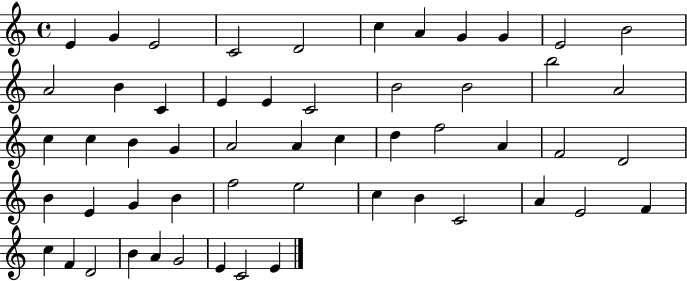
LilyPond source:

{
  \clef treble
  \time 4/4
  \defaultTimeSignature
  \key c \major
  e'4 g'4 e'2 | c'2 d'2 | c''4 a'4 g'4 g'4 | e'2 b'2 | \break a'2 b'4 c'4 | e'4 e'4 c'2 | b'2 b'2 | b''2 a'2 | \break c''4 c''4 b'4 g'4 | a'2 a'4 c''4 | d''4 f''2 a'4 | f'2 d'2 | \break b'4 e'4 g'4 b'4 | f''2 e''2 | c''4 b'4 c'2 | a'4 e'2 f'4 | \break c''4 f'4 d'2 | b'4 a'4 g'2 | e'4 c'2 e'4 | \bar "|."
}